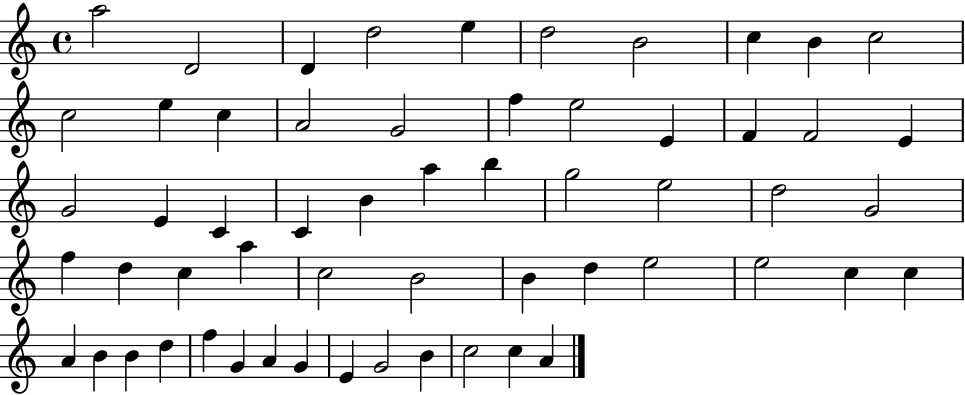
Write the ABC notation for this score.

X:1
T:
M:C
L:1/8
K:C
a4 D4 | D2 d4 e2 | d4 B4 | c2 B2 c4 |
c4 e2 c2 | A4 G4 | f2 e4 E2 | F2 F4 E2 |
G4 E2 C2 | C2 B2 a2 b2 | g4 e4 | d4 G4 |
f2 d2 c2 a2 | c4 B4 | B2 d2 e4 | e4 c2 c2 |
A2 B2 B2 d2 | f2 G2 A2 G2 | E2 G4 B2 | c4 c2 A2 |]